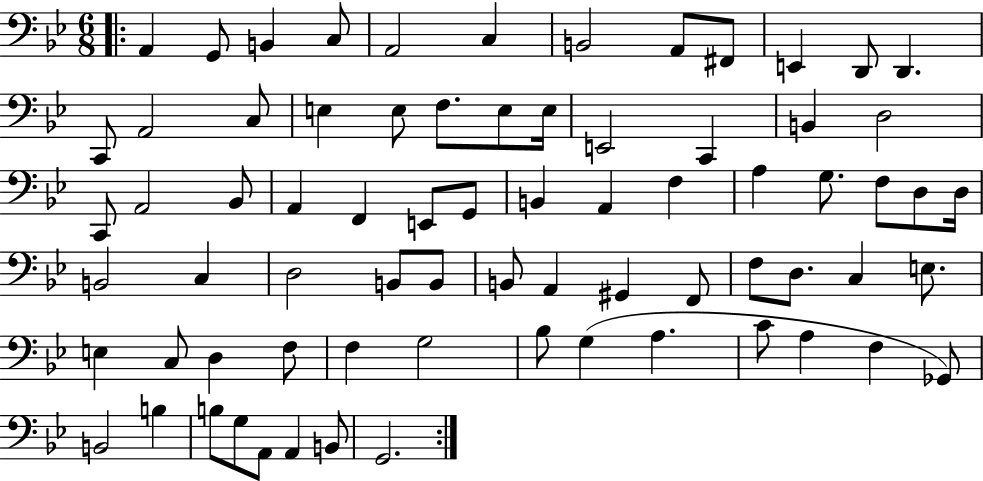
{
  \clef bass
  \numericTimeSignature
  \time 6/8
  \key bes \major
  \repeat volta 2 { \bar ".|:" a,4 g,8 b,4 c8 | a,2 c4 | b,2 a,8 fis,8 | e,4 d,8 d,4. | \break c,8 a,2 c8 | e4 e8 f8. e8 e16 | e,2 c,4 | b,4 d2 | \break c,8 a,2 bes,8 | a,4 f,4 e,8 g,8 | b,4 a,4 f4 | a4 g8. f8 d8 d16 | \break b,2 c4 | d2 b,8 b,8 | b,8 a,4 gis,4 f,8 | f8 d8. c4 e8. | \break e4 c8 d4 f8 | f4 g2 | bes8 g4( a4. | c'8 a4 f4 ges,8) | \break b,2 b4 | b8 g8 a,8 a,4 b,8 | g,2. | }
}